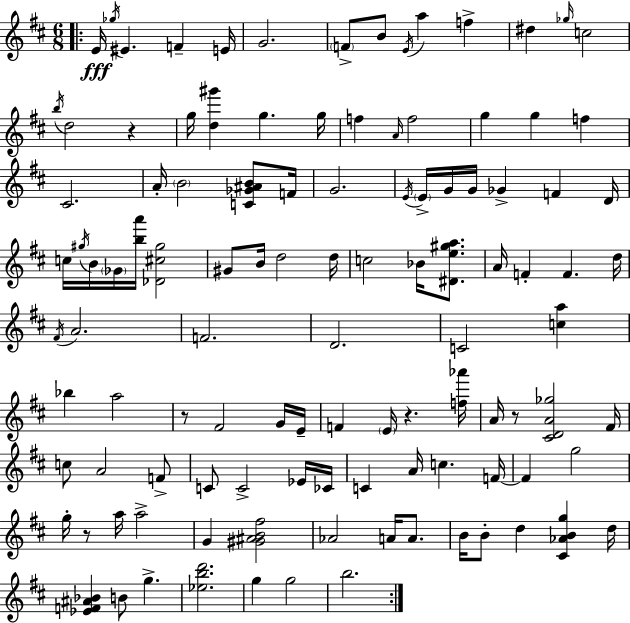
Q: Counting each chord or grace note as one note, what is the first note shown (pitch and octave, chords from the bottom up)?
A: E4